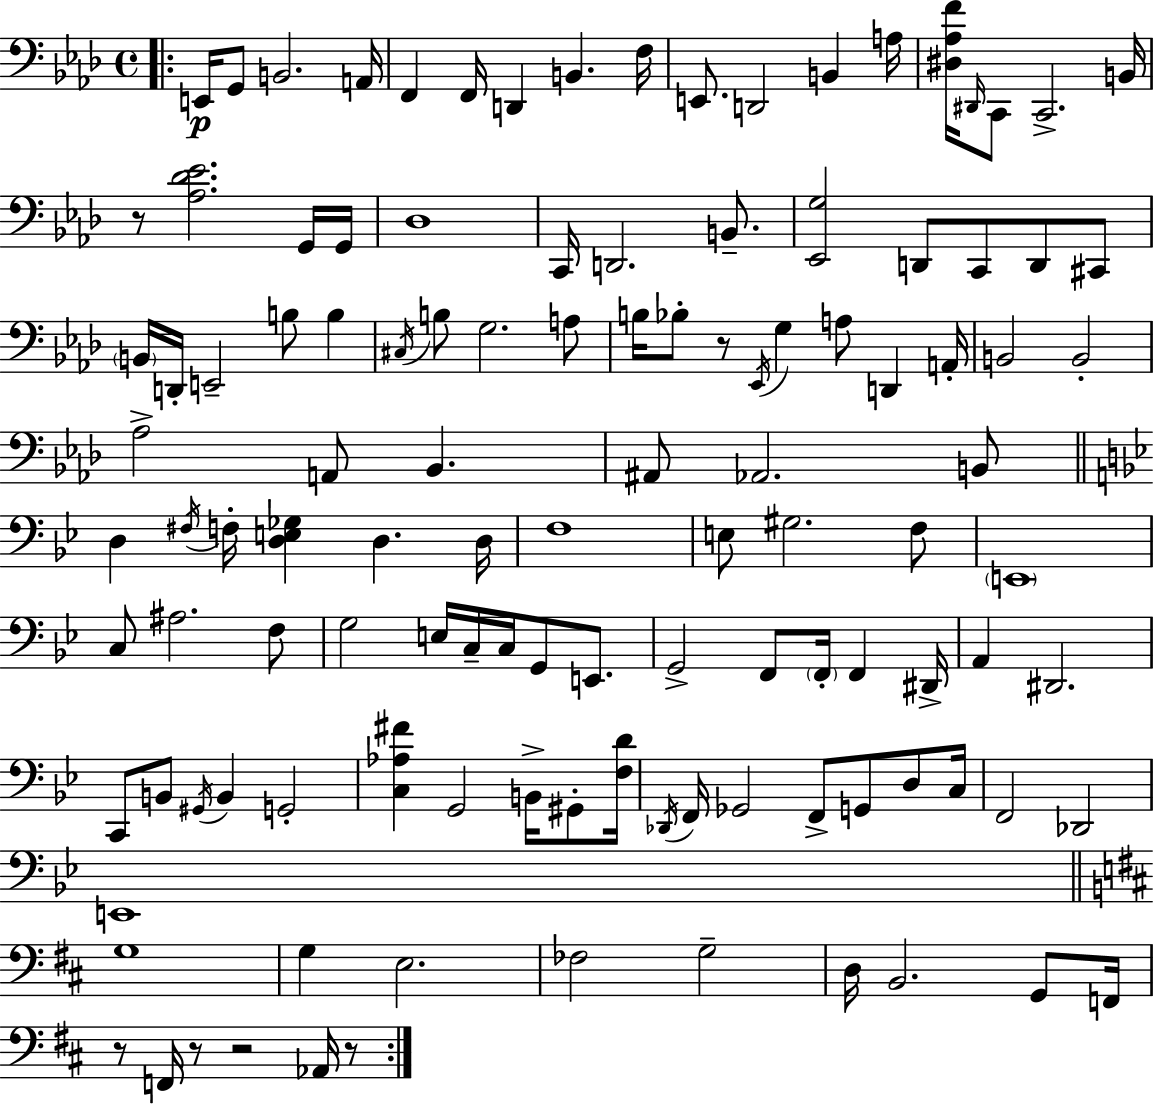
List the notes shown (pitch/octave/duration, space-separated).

E2/s G2/e B2/h. A2/s F2/q F2/s D2/q B2/q. F3/s E2/e. D2/h B2/q A3/s [D#3,Ab3,F4]/s {D#2/s} C2/e C2/h. B2/s R/e [Ab3,Db4,Eb4]/h. G2/s G2/s Db3/w C2/s D2/h. B2/e. [Eb2,G3]/h D2/e C2/e D2/e C#2/e B2/s D2/s E2/h B3/e B3/q {C#3/s} B3/e G3/h. A3/e B3/s Bb3/e R/e {Eb2/s} G3/q A3/e D2/q A2/s B2/h B2/h Ab3/h A2/e Bb2/q. A#2/e Ab2/h. B2/e D3/q {F#3/s} F3/s [D3,E3,Gb3]/q D3/q. D3/s F3/w E3/e G#3/h. F3/e E2/w C3/e A#3/h. F3/e G3/h E3/s C3/s C3/s G2/e E2/e. G2/h F2/e F2/s F2/q D#2/s A2/q D#2/h. C2/e B2/e {G#2/s} B2/q G2/h [C3,Ab3,F#4]/q G2/h B2/s G#2/e [F3,D4]/s {Db2/s} F2/s Gb2/h F2/e G2/e D3/e C3/s F2/h Db2/h E2/w G3/w G3/q E3/h. Fb3/h G3/h D3/s B2/h. G2/e F2/s R/e F2/s R/e R/h Ab2/s R/e